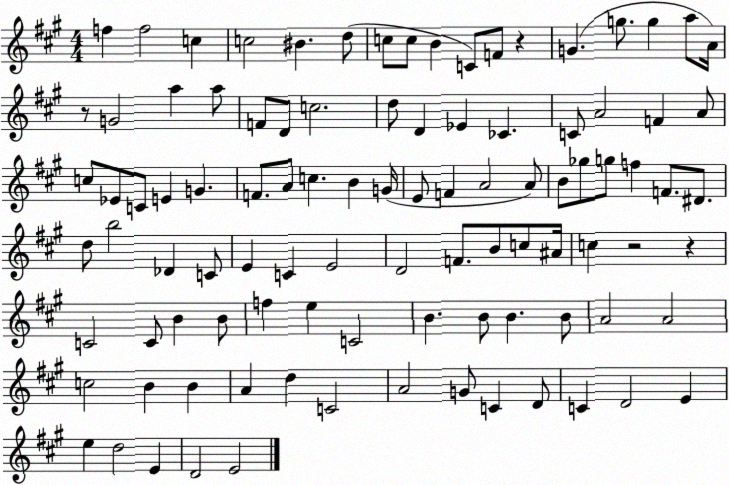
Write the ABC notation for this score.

X:1
T:
M:4/4
L:1/8
K:A
=f2 =f4 =c2 | =c4 ^B3 (d | =c =c B2 =C) =F z2 | (=G3 =g3/2 =g2 a A/2) |
z =G4 a2 a | =F D =c6 | d D2 _E2 _C3 | =C A4 =F2 A |
=c _E =C =E2 =G3 | =F3/2 A =c3 B2 (=G/2 | E =F2 A4 A) | B _g =g =f2 =F3/2 ^D3/2 |
d b4 _D2 =C | E2 =C2 E4 | D4 =F3/2 B =c ^A/2 | =c2 z4 z2 |
=C4 =C B2 B | =f2 e2 =C4 | B3 B B3 B | A4 A4 |
=c4 B2 B2 | A2 d2 =C4 | A4 =G =C2 D | =C2 D4 E2 |
e2 d4 E2 | D4 E4 |]